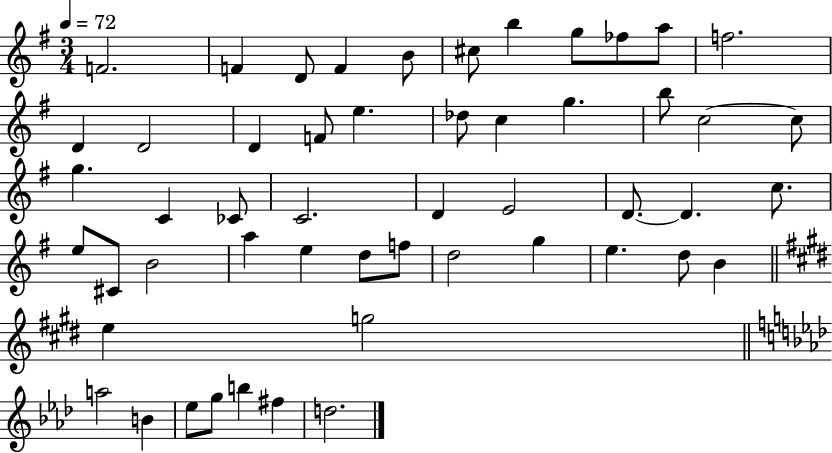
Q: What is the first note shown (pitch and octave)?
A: F4